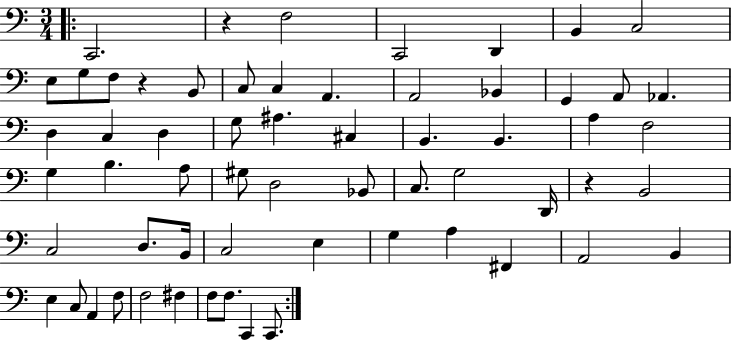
{
  \clef bass
  \numericTimeSignature
  \time 3/4
  \key c \major
  \repeat volta 2 { \bar ".|:" c,2. | r4 f2 | c,2 d,4 | b,4 c2 | \break e8 g8 f8 r4 b,8 | c8 c4 a,4. | a,2 bes,4 | g,4 a,8 aes,4. | \break d4 c4 d4 | g8 ais4. cis4 | b,4. b,4. | a4 f2 | \break g4 b4. a8 | gis8 d2 bes,8 | c8. g2 d,16 | r4 b,2 | \break c2 d8. b,16 | c2 e4 | g4 a4 fis,4 | a,2 b,4 | \break e4 c8 a,4 f8 | f2 fis4 | f8 f8. c,4 c,8. | }
}